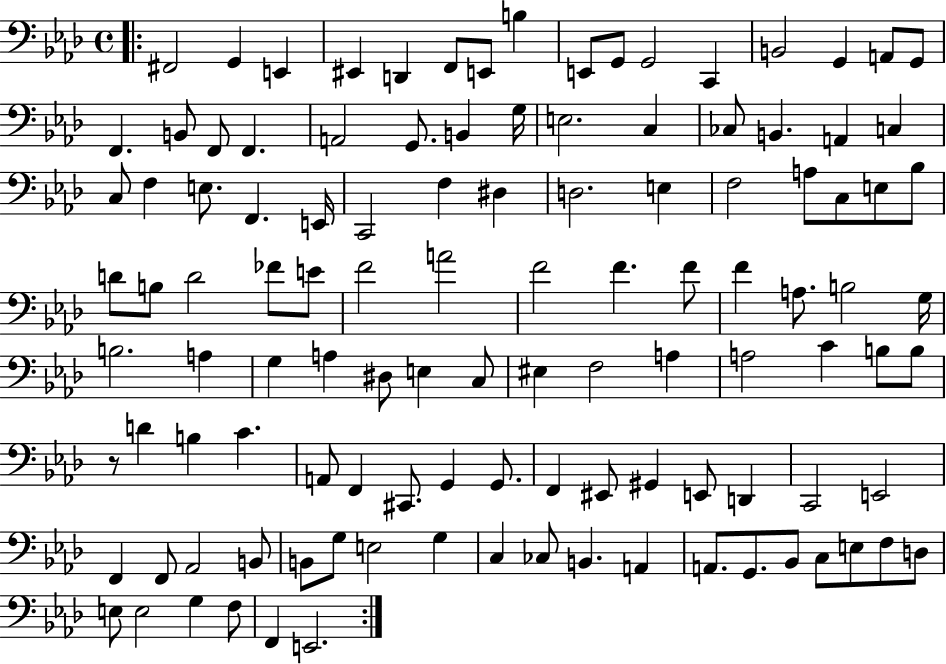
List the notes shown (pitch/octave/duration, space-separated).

F#2/h G2/q E2/q E#2/q D2/q F2/e E2/e B3/q E2/e G2/e G2/h C2/q B2/h G2/q A2/e G2/e F2/q. B2/e F2/e F2/q. A2/h G2/e. B2/q G3/s E3/h. C3/q Cb3/e B2/q. A2/q C3/q C3/e F3/q E3/e. F2/q. E2/s C2/h F3/q D#3/q D3/h. E3/q F3/h A3/e C3/e E3/e Bb3/e D4/e B3/e D4/h Fb4/e E4/e F4/h A4/h F4/h F4/q. F4/e F4/q A3/e. B3/h G3/s B3/h. A3/q G3/q A3/q D#3/e E3/q C3/e E#3/q F3/h A3/q A3/h C4/q B3/e B3/e R/e D4/q B3/q C4/q. A2/e F2/q C#2/e. G2/q G2/e. F2/q E#2/e G#2/q E2/e D2/q C2/h E2/h F2/q F2/e Ab2/h B2/e B2/e G3/e E3/h G3/q C3/q Cb3/e B2/q. A2/q A2/e. G2/e. Bb2/e C3/e E3/e F3/e D3/e E3/e E3/h G3/q F3/e F2/q E2/h.